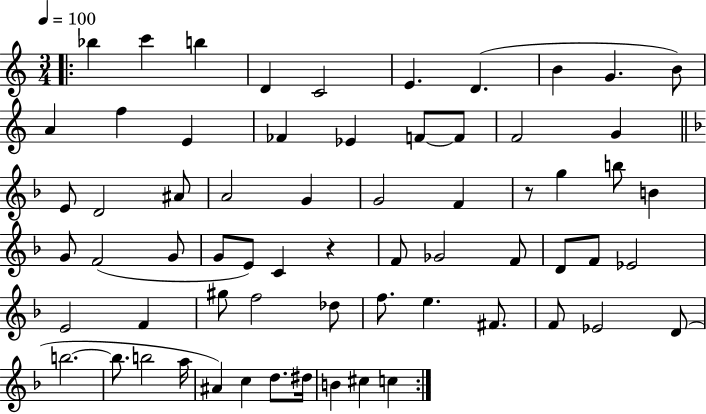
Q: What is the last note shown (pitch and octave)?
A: C5